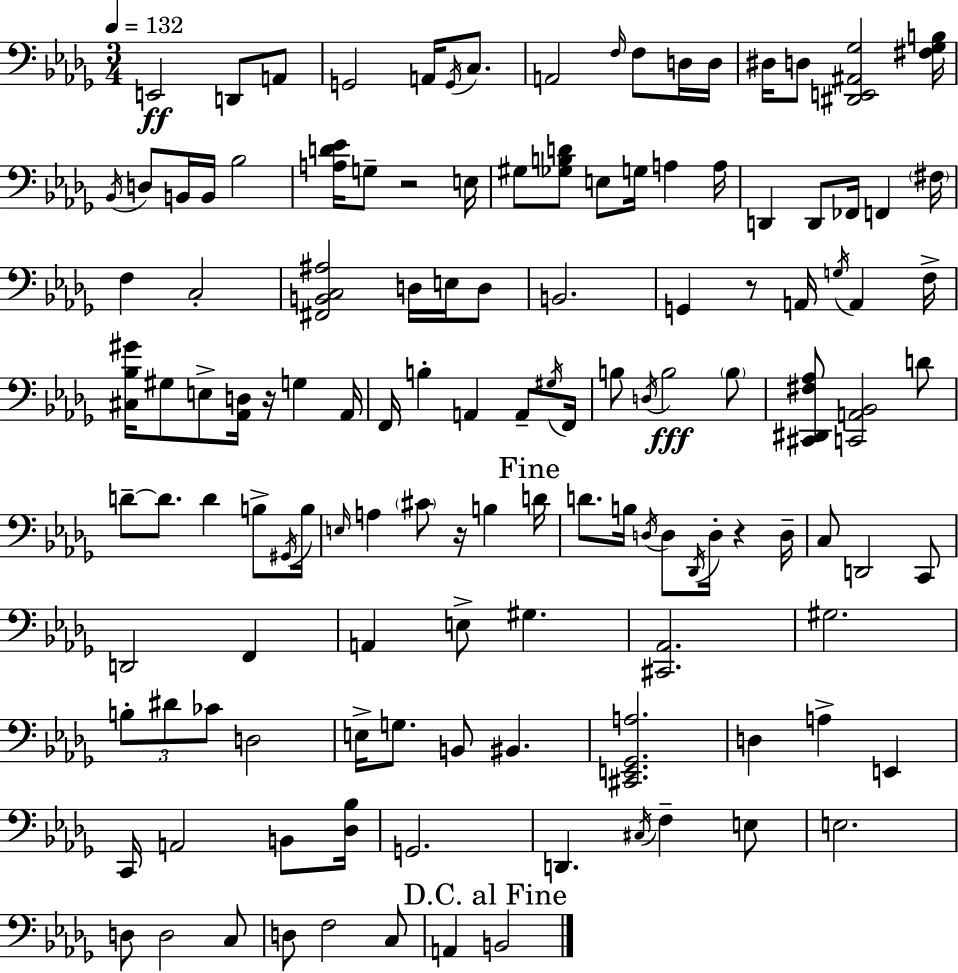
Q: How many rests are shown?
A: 5